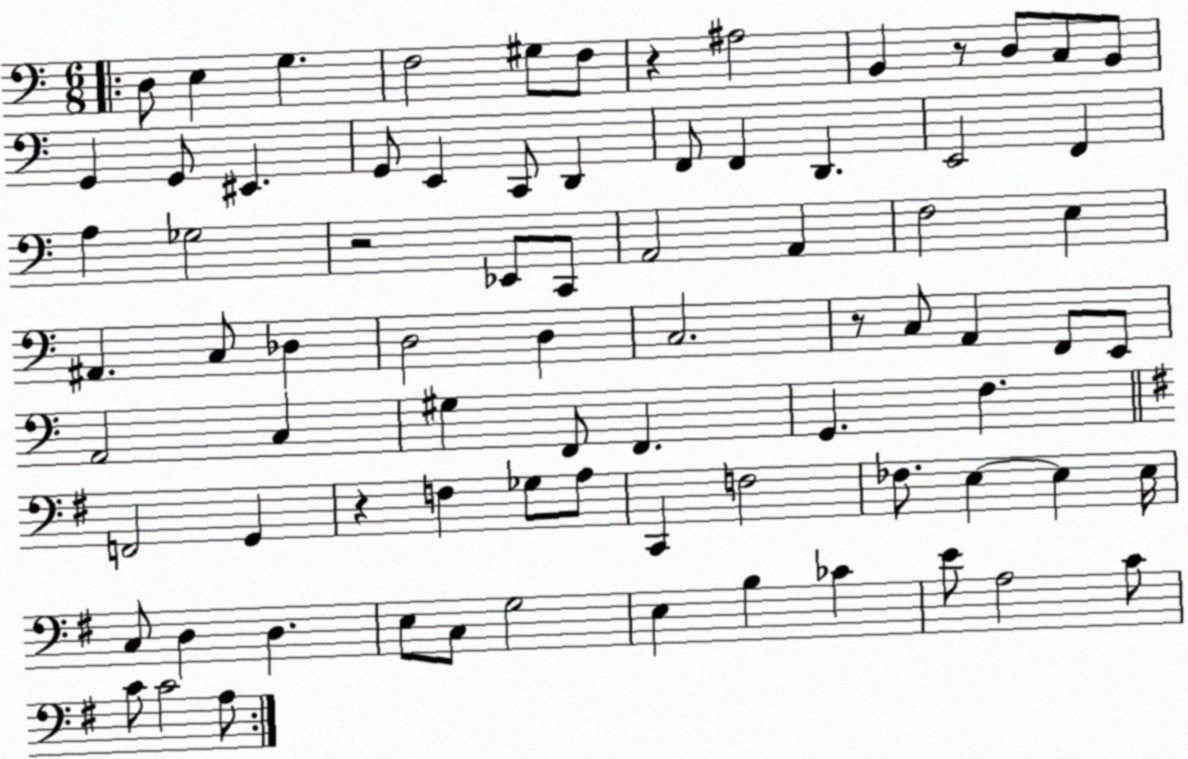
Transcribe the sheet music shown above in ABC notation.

X:1
T:
M:6/8
L:1/8
K:C clef=bass
|: D, E,2 G,3 | F,4 ^G, F, | z2 ^A,4 | B,,2 z D, C, B,, |
G,,2 G,, ^E,,3 | G,, E,,2 C,, D,,2 | F,, F,,2 D,,3 | E,,4 F,,2 |
A,2 _G,4 | z4 _E,, C,, | A,,4 A,,2 | F,4 E,2 |
^A,,3 C, _D,2 | D,4 D,2 | C,6 | z C, A,,2 F,, E,, |
A,,4 C,2 | ^G,2 F,, F,,3 | G,,3 F,3 ||
K:G clef=bass
=F,,4 G,,2 | z2 =F,2 _G, A, | C,,2 =F,4 | _F,3/2 E,2- E,2 E,/2 |
C, D,2 D,3 | E, C, G,4 | E,2 B,2 _C2 | E A,4 C |
C C4 A, :|